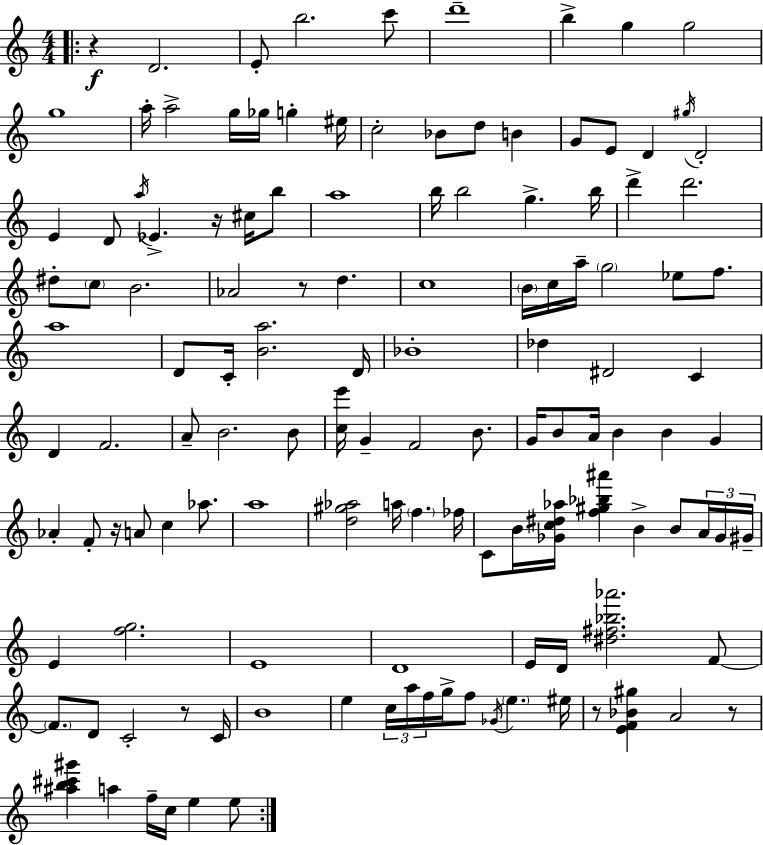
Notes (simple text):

R/q D4/h. E4/e B5/h. C6/e D6/w B5/q G5/q G5/h G5/w A5/s A5/h G5/s Gb5/s G5/q E#5/s C5/h Bb4/e D5/e B4/q G4/e E4/e D4/q {G#5/s} D4/h E4/q D4/e {A5/s} Eb4/q. R/s C#5/s B5/e A5/w B5/s B5/h G5/q. B5/s D6/q D6/h. D#5/e C5/e B4/h. Ab4/h R/e D5/q. C5/w B4/s C5/s A5/s G5/h Eb5/e F5/e. A5/w D4/e C4/s [B4,A5]/h. D4/s Bb4/w Db5/q D#4/h C4/q D4/q F4/h. A4/e B4/h. B4/e [C5,E6]/s G4/q F4/h B4/e. G4/s B4/e A4/s B4/q B4/q G4/q Ab4/q F4/e R/s A4/e C5/q Ab5/e. A5/w [D5,G#5,Ab5]/h A5/s F5/q. Fb5/s C4/e B4/s [Gb4,C5,D#5,Ab5]/s [F5,G#5,Bb5,A#6]/q B4/q B4/e 3(A4/s Gb4/s G#4/s) E4/q [F5,G5]/h. E4/w D4/w E4/s D4/s [D#5,F#5,Bb5,Ab6]/h. F4/e F4/e. D4/e C4/h R/e C4/s B4/w E5/q 3(C5/s A5/s F5/s) G5/s F5/e {Gb4/s} E5/q. E#5/s R/e [E4,F4,Bb4,G#5]/q A4/h R/e [A#5,B5,C#6,G#6]/q A5/q F5/s C5/s E5/q E5/e